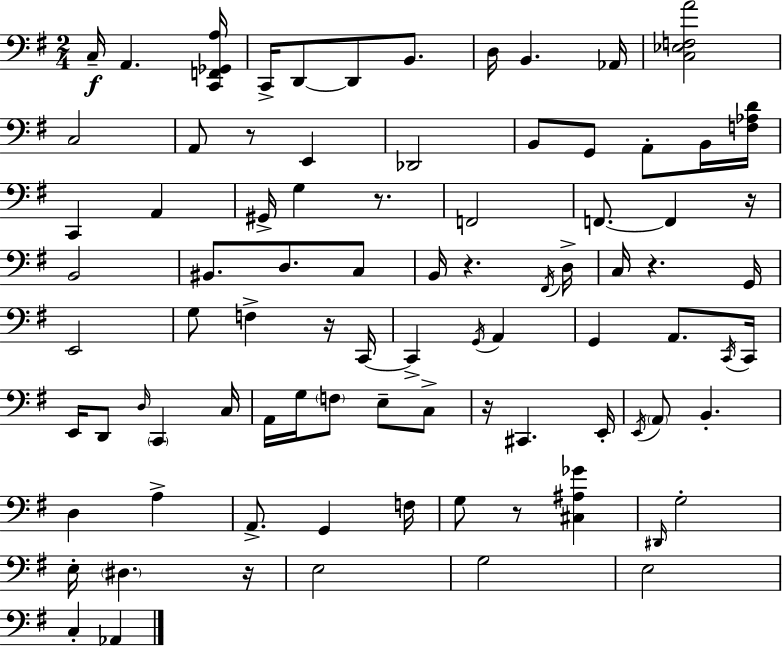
C3/s A2/q. [C2,F2,Gb2,A3]/s C2/s D2/e D2/e B2/e. D3/s B2/q. Ab2/s [C3,Eb3,F3,A4]/h C3/h A2/e R/e E2/q Db2/h B2/e G2/e A2/e B2/s [F3,Ab3,D4]/s C2/q A2/q G#2/s G3/q R/e. F2/h F2/e. F2/q R/s B2/h B#2/e. D3/e. C3/e B2/s R/q. {F#2/s} D3/s C3/s R/q. G2/s E2/h G3/e F3/q R/s C2/s C2/q {G2/s} A2/q G2/q A2/e. {C2/s} C2/s E2/s D2/e {D3/s} C2/q C3/s A2/s G3/s F3/e E3/e C3/e R/s C#2/q. E2/s {E2/s} A2/e B2/q. D3/q A3/q A2/e. G2/q F3/s G3/e R/e [C#3,A#3,Gb4]/q {D#2/s} G3/h E3/s D#3/q. R/s E3/h G3/h E3/h C3/q Ab2/q